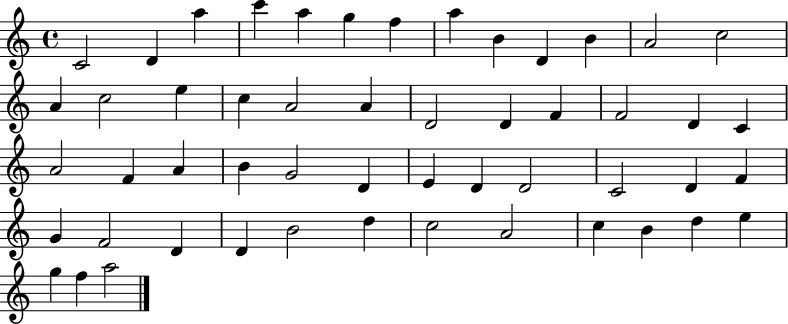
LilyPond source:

{
  \clef treble
  \time 4/4
  \defaultTimeSignature
  \key c \major
  c'2 d'4 a''4 | c'''4 a''4 g''4 f''4 | a''4 b'4 d'4 b'4 | a'2 c''2 | \break a'4 c''2 e''4 | c''4 a'2 a'4 | d'2 d'4 f'4 | f'2 d'4 c'4 | \break a'2 f'4 a'4 | b'4 g'2 d'4 | e'4 d'4 d'2 | c'2 d'4 f'4 | \break g'4 f'2 d'4 | d'4 b'2 d''4 | c''2 a'2 | c''4 b'4 d''4 e''4 | \break g''4 f''4 a''2 | \bar "|."
}